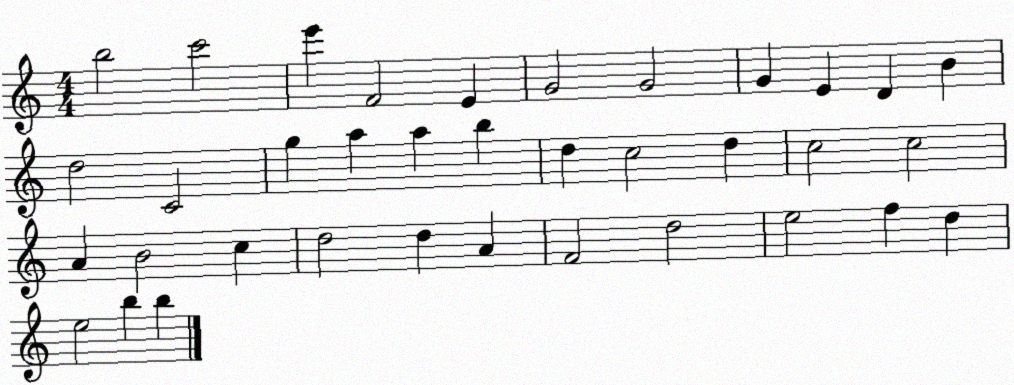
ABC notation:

X:1
T:
M:4/4
L:1/8
K:C
b4 c'4 | e'2 F4 E2 | G4 G4 | G2 E2 D2 B2 |
d4 C4 | g2 a2 a2 b2 | d2 c4 d2 | c4 c4 |
A2 B4 c2 | d4 d2 A2 | F4 d4 | e4 f2 d2 |
e4 b2 b2 |]